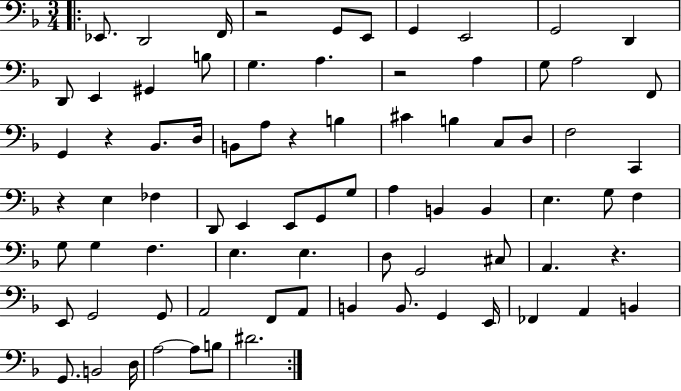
X:1
T:
M:3/4
L:1/8
K:F clef=bass
|: _E,,3/2 D,,4 F,,/2 | z4 G,, E,, | G,,2 E,,4 | G,,4 D,,2 |
D,, E,,2 ^G,,2 =B, | G,3 A,3 | z4 A,2 | G, A,4 F,, |
G,,2 z2 B,,3/2 D,/2 | =B,, A, z2 =B,2 | ^C2 =B,2 =C, D, | F,4 C,,2 |
z2 E,2 _F,2 | D,, E,,2 E,, G,, G, | A,2 =B,,2 =B,,2 | E,3 G, F,2 |
G, G,2 F,3 | E,3 E,3 | D, G,,4 ^C, | A,,3 z3 |
E,, G,,4 G,, | A,,4 F,, A,, | =B,,2 =B,,3/2 G,,2 E,,/2 | _F,,2 A,,2 =B,,2 |
G,,3/2 =B,,4 D,/2 | A,4- A, =B, | ^D6 :|